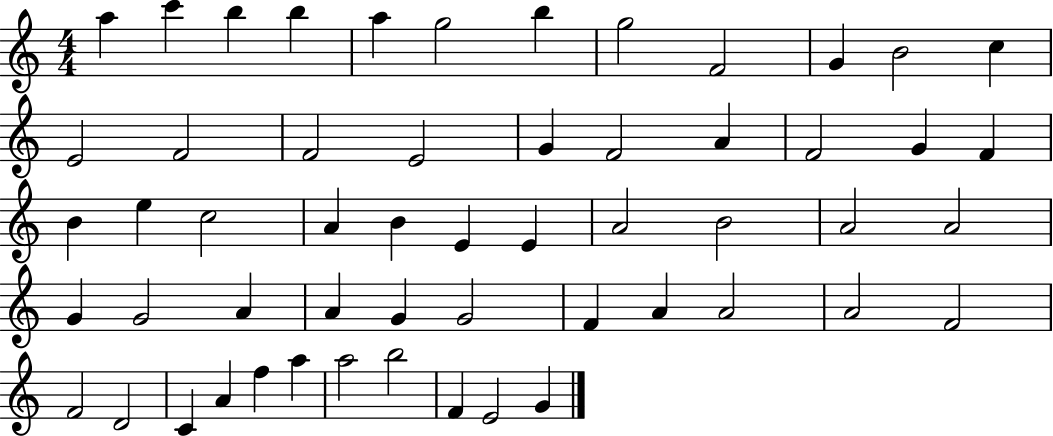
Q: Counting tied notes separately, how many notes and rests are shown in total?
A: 55